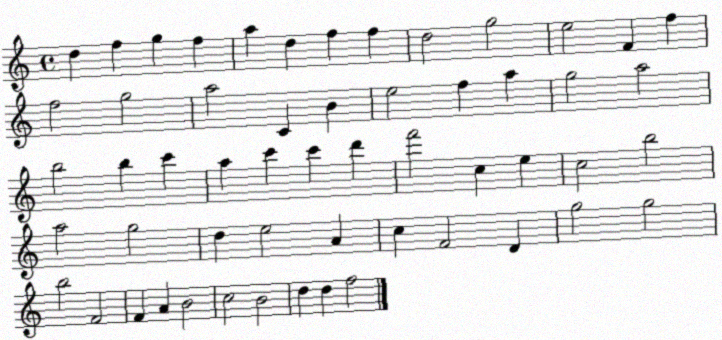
X:1
T:
M:C
L:1/8
K:C
d2 f2 g2 f2 | a2 d2 f2 f2 | d4 g4 | e4 F2 f2 |
f4 g4 | a4 C2 B2 | e4 f2 a2 | g4 a4 |
b4 b2 c'2 | a2 c'2 c'2 d'2 | f'4 c2 e2 | c4 b4 |
a4 g4 | d2 e4 A2 | c2 F4 D2 | g4 g4 |
b4 F4 | F2 A2 B4 | c4 B4 | d2 d2 f4 |]